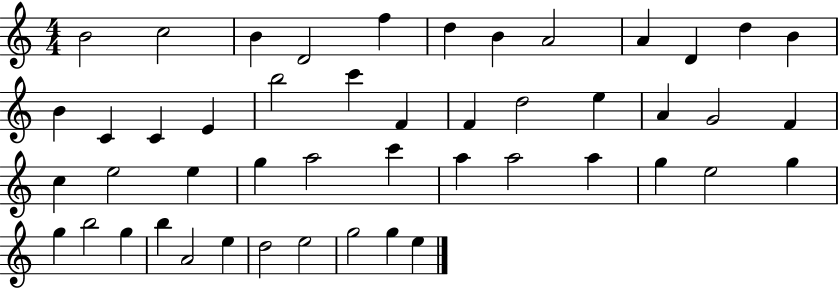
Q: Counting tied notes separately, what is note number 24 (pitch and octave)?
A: G4